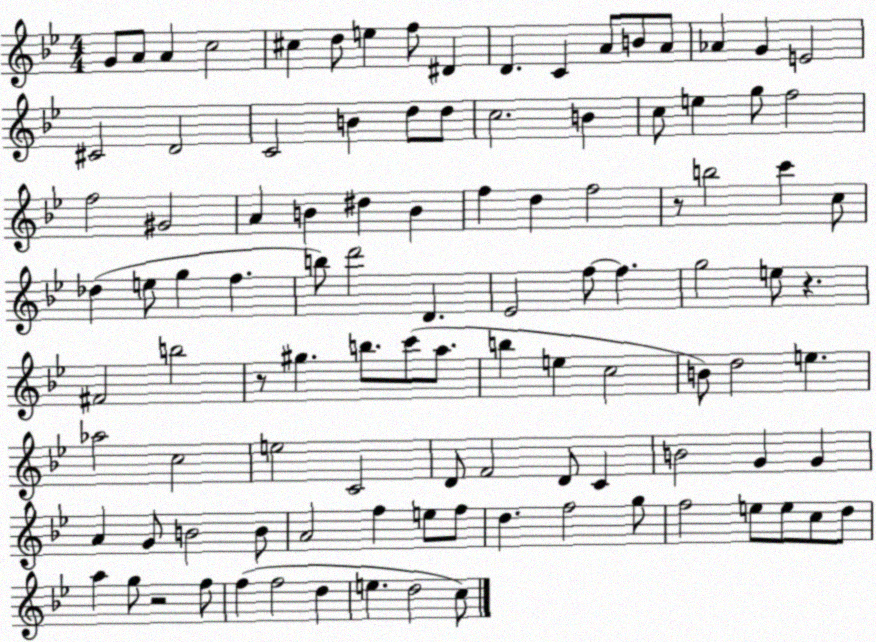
X:1
T:
M:4/4
L:1/8
K:Bb
G A A2 c4 | ^c2 d =e2 f ^D2 | D3 C2 A =B A | _A2 G2 =E4 |
^C4 D4 | C4 =B2 d d | c6 =B2 | c =e2 g f4 |
f4 ^G4 | A2 =B2 ^d2 =B2 | f2 d2 f4 | z =b4 c'2 c |
(_d2 =e g2 f3 | =b) d'4 D3 | E4 f- f3 | g4 =e z3 |
^F4 =b4 | z ^g3 =b3/2 (c' a3/2 | =b2 =e2 c4 | =B) d4 =e3 |
_a4 c4 | =e4 C4 | D F4 D C2 | =B4 G2 G2 |
A2 G =B4 =B | A4 f2 =e f | d3 f4 g | f4 =e =e c d |
a2 g z4 f | (f2 f4 d2 | =e3 d4 c) |]